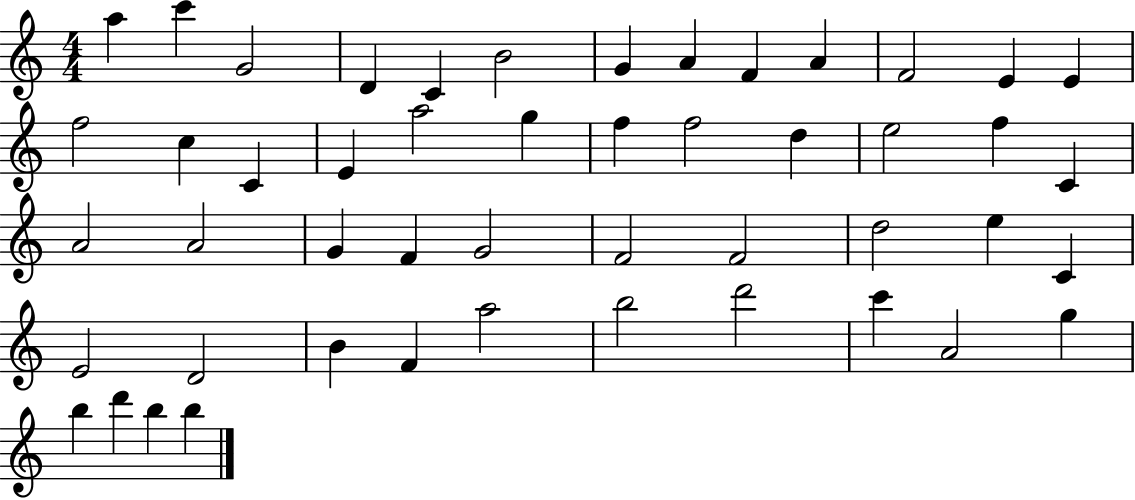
X:1
T:
M:4/4
L:1/8
K:C
a2 c'2 G4 | D2 C2 B4 | G2 A2 F2 A2 | F4 E2 E2 |
f4 c2 C2 | E2 a4 g2 | f2 f4 d2 | e4 f2 C2 |
A4 A4 | G2 F2 G4 | F4 F4 | d4 e2 C2 |
E4 D4 | B2 F2 a4 | b4 d'4 | c'2 A4 g2 |
b2 d'2 b2 b2 |]